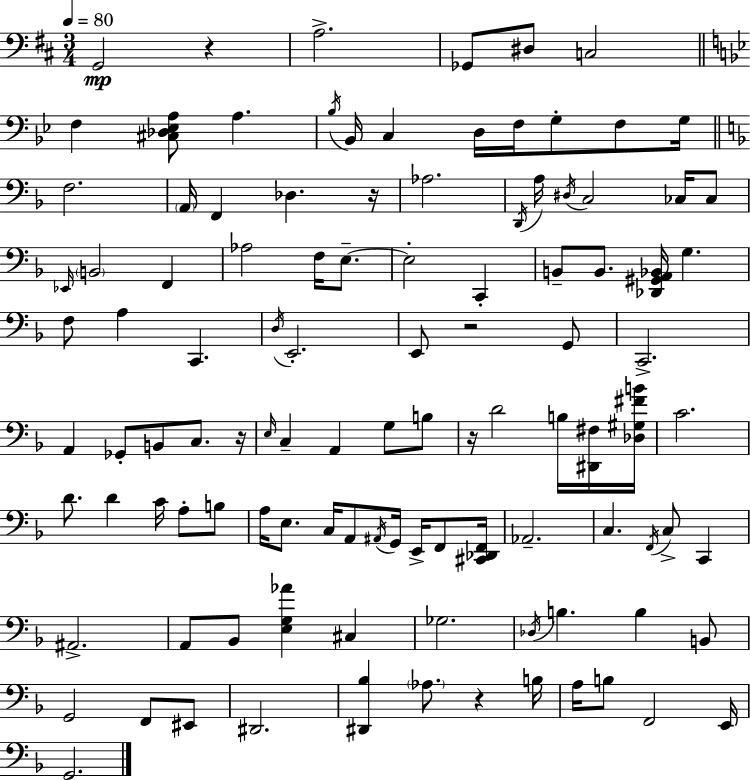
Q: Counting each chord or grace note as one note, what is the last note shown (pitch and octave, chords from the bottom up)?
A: G2